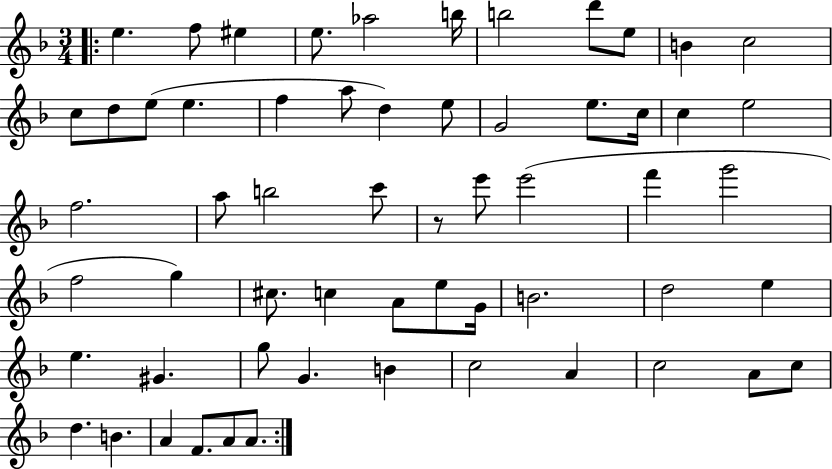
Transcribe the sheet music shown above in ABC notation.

X:1
T:
M:3/4
L:1/8
K:F
|: e3 f ^e2 | e3/2 _a4 =b/2 | =b4 d' e | =B2 c4 |
c d (e e3 | f2 a d2) e | G4 e3/2 c/2 | c2 e4 |
f6 | a =b4 c' | z e' (e'4 | f'2 g'4 |
f4 g2) | ^c3/2 =c2 A e G/2 | =B6 | d4 e2 |
e3 ^G3 | g G3 =B2 | c4 A2 | c4 A c |
d3 =B3 | A2 F3/2 A A3/2 :|